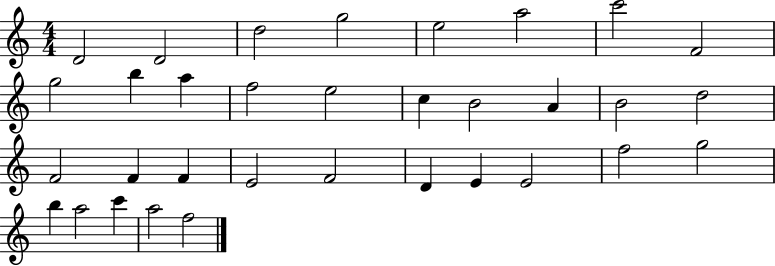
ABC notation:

X:1
T:
M:4/4
L:1/8
K:C
D4 D4 | d4 g4 | e4 a4 | c'4 F4 |
g4 b2 a2 | f4 e4 | c2 B4 A2 | B4 d4 |
F4 F2 F2 | E4 F4 | D2 E2 E4 | f4 g4 |
b2 a4 c'2 | a4 f4 |]